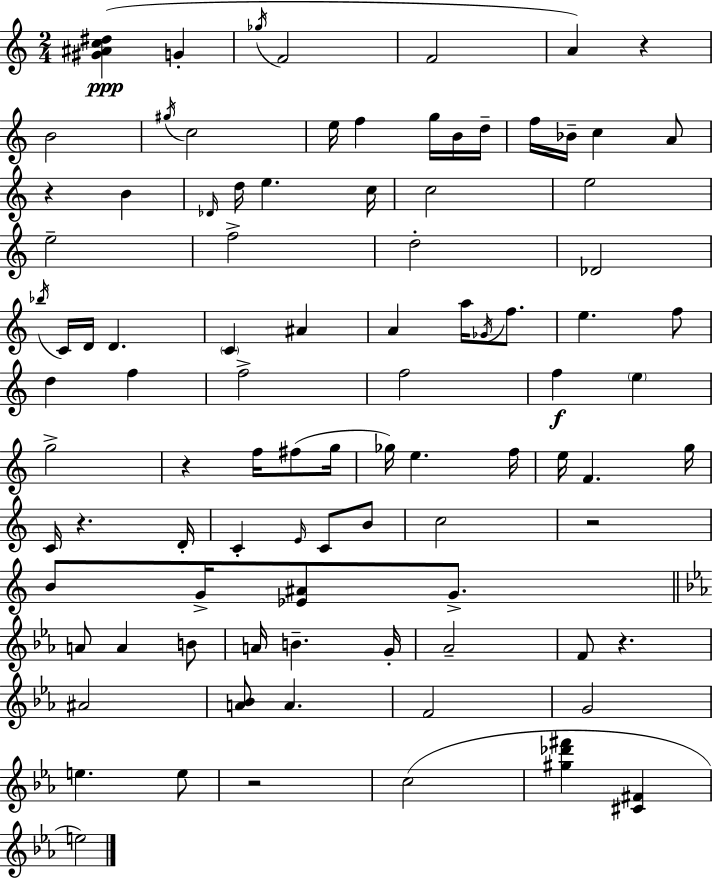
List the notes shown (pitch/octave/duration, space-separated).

[G#4,A#4,C5,D#5]/q G4/q {Gb5/s} F4/h F4/h A4/q R/q B4/h {G#5/s} C5/h E5/s F5/q G5/s B4/s D5/s F5/s Bb4/s C5/q A4/e R/q B4/q {Db4/s} D5/s E5/q. C5/s C5/h E5/h E5/h F5/h D5/h Db4/h {Bb5/s} C4/s D4/s D4/q. C4/q A#4/q A4/q A5/s {Gb4/s} F5/e. E5/q. F5/e D5/q F5/q F5/h F5/h F5/q E5/q G5/h R/q F5/s F#5/e G5/s Gb5/s E5/q. F5/s E5/s F4/q. G5/s C4/s R/q. D4/s C4/q {E4/s} C4/e B4/e C5/h R/h B4/e G4/s [Eb4,A#4]/e G4/e. A4/e A4/q B4/e A4/s B4/q. G4/s Ab4/h F4/e R/q. A#4/h [A4,Bb4]/e A4/q. F4/h G4/h E5/q. E5/e R/h C5/h [G#5,Db6,F#6]/q [C#4,F#4]/q E5/h